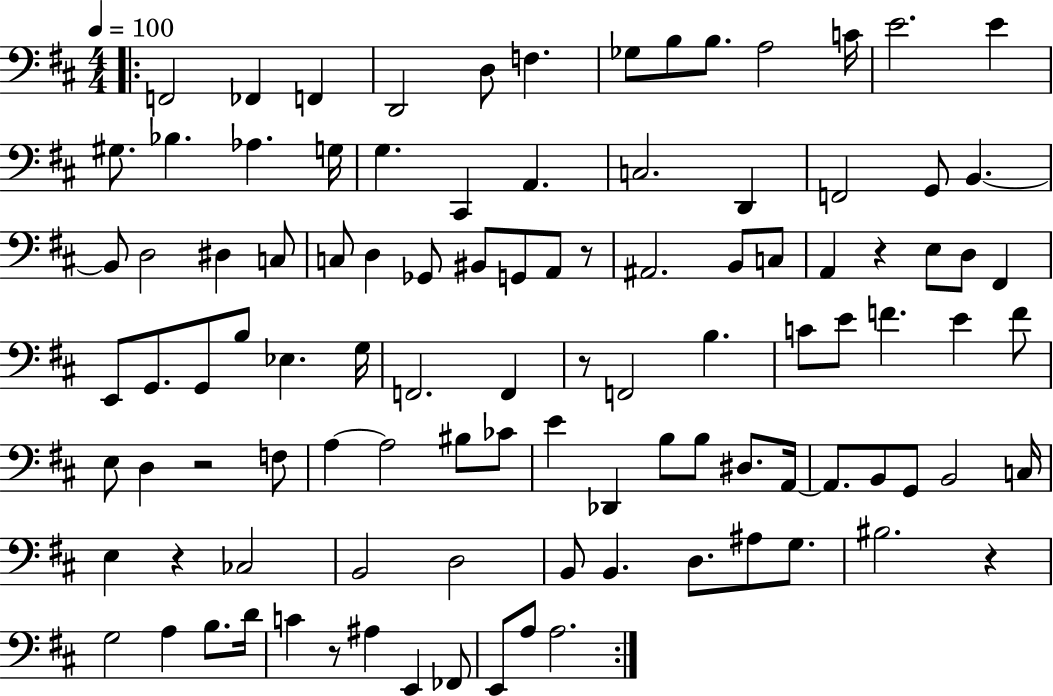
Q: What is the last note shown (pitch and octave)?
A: A3